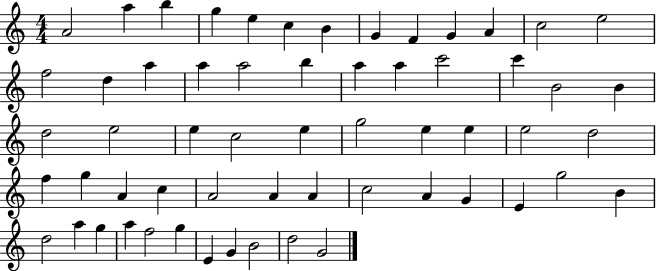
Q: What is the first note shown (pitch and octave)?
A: A4